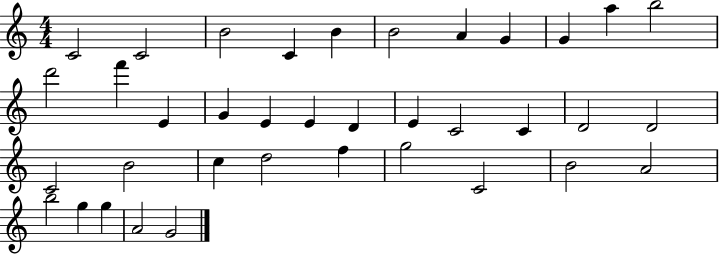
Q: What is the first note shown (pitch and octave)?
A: C4